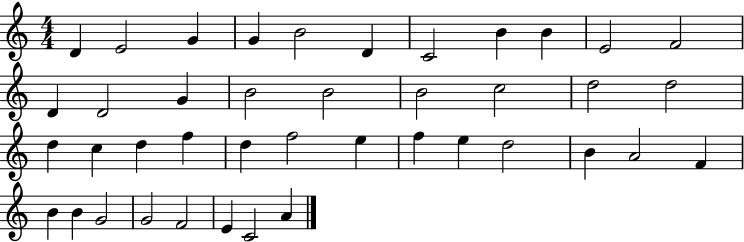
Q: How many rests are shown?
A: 0